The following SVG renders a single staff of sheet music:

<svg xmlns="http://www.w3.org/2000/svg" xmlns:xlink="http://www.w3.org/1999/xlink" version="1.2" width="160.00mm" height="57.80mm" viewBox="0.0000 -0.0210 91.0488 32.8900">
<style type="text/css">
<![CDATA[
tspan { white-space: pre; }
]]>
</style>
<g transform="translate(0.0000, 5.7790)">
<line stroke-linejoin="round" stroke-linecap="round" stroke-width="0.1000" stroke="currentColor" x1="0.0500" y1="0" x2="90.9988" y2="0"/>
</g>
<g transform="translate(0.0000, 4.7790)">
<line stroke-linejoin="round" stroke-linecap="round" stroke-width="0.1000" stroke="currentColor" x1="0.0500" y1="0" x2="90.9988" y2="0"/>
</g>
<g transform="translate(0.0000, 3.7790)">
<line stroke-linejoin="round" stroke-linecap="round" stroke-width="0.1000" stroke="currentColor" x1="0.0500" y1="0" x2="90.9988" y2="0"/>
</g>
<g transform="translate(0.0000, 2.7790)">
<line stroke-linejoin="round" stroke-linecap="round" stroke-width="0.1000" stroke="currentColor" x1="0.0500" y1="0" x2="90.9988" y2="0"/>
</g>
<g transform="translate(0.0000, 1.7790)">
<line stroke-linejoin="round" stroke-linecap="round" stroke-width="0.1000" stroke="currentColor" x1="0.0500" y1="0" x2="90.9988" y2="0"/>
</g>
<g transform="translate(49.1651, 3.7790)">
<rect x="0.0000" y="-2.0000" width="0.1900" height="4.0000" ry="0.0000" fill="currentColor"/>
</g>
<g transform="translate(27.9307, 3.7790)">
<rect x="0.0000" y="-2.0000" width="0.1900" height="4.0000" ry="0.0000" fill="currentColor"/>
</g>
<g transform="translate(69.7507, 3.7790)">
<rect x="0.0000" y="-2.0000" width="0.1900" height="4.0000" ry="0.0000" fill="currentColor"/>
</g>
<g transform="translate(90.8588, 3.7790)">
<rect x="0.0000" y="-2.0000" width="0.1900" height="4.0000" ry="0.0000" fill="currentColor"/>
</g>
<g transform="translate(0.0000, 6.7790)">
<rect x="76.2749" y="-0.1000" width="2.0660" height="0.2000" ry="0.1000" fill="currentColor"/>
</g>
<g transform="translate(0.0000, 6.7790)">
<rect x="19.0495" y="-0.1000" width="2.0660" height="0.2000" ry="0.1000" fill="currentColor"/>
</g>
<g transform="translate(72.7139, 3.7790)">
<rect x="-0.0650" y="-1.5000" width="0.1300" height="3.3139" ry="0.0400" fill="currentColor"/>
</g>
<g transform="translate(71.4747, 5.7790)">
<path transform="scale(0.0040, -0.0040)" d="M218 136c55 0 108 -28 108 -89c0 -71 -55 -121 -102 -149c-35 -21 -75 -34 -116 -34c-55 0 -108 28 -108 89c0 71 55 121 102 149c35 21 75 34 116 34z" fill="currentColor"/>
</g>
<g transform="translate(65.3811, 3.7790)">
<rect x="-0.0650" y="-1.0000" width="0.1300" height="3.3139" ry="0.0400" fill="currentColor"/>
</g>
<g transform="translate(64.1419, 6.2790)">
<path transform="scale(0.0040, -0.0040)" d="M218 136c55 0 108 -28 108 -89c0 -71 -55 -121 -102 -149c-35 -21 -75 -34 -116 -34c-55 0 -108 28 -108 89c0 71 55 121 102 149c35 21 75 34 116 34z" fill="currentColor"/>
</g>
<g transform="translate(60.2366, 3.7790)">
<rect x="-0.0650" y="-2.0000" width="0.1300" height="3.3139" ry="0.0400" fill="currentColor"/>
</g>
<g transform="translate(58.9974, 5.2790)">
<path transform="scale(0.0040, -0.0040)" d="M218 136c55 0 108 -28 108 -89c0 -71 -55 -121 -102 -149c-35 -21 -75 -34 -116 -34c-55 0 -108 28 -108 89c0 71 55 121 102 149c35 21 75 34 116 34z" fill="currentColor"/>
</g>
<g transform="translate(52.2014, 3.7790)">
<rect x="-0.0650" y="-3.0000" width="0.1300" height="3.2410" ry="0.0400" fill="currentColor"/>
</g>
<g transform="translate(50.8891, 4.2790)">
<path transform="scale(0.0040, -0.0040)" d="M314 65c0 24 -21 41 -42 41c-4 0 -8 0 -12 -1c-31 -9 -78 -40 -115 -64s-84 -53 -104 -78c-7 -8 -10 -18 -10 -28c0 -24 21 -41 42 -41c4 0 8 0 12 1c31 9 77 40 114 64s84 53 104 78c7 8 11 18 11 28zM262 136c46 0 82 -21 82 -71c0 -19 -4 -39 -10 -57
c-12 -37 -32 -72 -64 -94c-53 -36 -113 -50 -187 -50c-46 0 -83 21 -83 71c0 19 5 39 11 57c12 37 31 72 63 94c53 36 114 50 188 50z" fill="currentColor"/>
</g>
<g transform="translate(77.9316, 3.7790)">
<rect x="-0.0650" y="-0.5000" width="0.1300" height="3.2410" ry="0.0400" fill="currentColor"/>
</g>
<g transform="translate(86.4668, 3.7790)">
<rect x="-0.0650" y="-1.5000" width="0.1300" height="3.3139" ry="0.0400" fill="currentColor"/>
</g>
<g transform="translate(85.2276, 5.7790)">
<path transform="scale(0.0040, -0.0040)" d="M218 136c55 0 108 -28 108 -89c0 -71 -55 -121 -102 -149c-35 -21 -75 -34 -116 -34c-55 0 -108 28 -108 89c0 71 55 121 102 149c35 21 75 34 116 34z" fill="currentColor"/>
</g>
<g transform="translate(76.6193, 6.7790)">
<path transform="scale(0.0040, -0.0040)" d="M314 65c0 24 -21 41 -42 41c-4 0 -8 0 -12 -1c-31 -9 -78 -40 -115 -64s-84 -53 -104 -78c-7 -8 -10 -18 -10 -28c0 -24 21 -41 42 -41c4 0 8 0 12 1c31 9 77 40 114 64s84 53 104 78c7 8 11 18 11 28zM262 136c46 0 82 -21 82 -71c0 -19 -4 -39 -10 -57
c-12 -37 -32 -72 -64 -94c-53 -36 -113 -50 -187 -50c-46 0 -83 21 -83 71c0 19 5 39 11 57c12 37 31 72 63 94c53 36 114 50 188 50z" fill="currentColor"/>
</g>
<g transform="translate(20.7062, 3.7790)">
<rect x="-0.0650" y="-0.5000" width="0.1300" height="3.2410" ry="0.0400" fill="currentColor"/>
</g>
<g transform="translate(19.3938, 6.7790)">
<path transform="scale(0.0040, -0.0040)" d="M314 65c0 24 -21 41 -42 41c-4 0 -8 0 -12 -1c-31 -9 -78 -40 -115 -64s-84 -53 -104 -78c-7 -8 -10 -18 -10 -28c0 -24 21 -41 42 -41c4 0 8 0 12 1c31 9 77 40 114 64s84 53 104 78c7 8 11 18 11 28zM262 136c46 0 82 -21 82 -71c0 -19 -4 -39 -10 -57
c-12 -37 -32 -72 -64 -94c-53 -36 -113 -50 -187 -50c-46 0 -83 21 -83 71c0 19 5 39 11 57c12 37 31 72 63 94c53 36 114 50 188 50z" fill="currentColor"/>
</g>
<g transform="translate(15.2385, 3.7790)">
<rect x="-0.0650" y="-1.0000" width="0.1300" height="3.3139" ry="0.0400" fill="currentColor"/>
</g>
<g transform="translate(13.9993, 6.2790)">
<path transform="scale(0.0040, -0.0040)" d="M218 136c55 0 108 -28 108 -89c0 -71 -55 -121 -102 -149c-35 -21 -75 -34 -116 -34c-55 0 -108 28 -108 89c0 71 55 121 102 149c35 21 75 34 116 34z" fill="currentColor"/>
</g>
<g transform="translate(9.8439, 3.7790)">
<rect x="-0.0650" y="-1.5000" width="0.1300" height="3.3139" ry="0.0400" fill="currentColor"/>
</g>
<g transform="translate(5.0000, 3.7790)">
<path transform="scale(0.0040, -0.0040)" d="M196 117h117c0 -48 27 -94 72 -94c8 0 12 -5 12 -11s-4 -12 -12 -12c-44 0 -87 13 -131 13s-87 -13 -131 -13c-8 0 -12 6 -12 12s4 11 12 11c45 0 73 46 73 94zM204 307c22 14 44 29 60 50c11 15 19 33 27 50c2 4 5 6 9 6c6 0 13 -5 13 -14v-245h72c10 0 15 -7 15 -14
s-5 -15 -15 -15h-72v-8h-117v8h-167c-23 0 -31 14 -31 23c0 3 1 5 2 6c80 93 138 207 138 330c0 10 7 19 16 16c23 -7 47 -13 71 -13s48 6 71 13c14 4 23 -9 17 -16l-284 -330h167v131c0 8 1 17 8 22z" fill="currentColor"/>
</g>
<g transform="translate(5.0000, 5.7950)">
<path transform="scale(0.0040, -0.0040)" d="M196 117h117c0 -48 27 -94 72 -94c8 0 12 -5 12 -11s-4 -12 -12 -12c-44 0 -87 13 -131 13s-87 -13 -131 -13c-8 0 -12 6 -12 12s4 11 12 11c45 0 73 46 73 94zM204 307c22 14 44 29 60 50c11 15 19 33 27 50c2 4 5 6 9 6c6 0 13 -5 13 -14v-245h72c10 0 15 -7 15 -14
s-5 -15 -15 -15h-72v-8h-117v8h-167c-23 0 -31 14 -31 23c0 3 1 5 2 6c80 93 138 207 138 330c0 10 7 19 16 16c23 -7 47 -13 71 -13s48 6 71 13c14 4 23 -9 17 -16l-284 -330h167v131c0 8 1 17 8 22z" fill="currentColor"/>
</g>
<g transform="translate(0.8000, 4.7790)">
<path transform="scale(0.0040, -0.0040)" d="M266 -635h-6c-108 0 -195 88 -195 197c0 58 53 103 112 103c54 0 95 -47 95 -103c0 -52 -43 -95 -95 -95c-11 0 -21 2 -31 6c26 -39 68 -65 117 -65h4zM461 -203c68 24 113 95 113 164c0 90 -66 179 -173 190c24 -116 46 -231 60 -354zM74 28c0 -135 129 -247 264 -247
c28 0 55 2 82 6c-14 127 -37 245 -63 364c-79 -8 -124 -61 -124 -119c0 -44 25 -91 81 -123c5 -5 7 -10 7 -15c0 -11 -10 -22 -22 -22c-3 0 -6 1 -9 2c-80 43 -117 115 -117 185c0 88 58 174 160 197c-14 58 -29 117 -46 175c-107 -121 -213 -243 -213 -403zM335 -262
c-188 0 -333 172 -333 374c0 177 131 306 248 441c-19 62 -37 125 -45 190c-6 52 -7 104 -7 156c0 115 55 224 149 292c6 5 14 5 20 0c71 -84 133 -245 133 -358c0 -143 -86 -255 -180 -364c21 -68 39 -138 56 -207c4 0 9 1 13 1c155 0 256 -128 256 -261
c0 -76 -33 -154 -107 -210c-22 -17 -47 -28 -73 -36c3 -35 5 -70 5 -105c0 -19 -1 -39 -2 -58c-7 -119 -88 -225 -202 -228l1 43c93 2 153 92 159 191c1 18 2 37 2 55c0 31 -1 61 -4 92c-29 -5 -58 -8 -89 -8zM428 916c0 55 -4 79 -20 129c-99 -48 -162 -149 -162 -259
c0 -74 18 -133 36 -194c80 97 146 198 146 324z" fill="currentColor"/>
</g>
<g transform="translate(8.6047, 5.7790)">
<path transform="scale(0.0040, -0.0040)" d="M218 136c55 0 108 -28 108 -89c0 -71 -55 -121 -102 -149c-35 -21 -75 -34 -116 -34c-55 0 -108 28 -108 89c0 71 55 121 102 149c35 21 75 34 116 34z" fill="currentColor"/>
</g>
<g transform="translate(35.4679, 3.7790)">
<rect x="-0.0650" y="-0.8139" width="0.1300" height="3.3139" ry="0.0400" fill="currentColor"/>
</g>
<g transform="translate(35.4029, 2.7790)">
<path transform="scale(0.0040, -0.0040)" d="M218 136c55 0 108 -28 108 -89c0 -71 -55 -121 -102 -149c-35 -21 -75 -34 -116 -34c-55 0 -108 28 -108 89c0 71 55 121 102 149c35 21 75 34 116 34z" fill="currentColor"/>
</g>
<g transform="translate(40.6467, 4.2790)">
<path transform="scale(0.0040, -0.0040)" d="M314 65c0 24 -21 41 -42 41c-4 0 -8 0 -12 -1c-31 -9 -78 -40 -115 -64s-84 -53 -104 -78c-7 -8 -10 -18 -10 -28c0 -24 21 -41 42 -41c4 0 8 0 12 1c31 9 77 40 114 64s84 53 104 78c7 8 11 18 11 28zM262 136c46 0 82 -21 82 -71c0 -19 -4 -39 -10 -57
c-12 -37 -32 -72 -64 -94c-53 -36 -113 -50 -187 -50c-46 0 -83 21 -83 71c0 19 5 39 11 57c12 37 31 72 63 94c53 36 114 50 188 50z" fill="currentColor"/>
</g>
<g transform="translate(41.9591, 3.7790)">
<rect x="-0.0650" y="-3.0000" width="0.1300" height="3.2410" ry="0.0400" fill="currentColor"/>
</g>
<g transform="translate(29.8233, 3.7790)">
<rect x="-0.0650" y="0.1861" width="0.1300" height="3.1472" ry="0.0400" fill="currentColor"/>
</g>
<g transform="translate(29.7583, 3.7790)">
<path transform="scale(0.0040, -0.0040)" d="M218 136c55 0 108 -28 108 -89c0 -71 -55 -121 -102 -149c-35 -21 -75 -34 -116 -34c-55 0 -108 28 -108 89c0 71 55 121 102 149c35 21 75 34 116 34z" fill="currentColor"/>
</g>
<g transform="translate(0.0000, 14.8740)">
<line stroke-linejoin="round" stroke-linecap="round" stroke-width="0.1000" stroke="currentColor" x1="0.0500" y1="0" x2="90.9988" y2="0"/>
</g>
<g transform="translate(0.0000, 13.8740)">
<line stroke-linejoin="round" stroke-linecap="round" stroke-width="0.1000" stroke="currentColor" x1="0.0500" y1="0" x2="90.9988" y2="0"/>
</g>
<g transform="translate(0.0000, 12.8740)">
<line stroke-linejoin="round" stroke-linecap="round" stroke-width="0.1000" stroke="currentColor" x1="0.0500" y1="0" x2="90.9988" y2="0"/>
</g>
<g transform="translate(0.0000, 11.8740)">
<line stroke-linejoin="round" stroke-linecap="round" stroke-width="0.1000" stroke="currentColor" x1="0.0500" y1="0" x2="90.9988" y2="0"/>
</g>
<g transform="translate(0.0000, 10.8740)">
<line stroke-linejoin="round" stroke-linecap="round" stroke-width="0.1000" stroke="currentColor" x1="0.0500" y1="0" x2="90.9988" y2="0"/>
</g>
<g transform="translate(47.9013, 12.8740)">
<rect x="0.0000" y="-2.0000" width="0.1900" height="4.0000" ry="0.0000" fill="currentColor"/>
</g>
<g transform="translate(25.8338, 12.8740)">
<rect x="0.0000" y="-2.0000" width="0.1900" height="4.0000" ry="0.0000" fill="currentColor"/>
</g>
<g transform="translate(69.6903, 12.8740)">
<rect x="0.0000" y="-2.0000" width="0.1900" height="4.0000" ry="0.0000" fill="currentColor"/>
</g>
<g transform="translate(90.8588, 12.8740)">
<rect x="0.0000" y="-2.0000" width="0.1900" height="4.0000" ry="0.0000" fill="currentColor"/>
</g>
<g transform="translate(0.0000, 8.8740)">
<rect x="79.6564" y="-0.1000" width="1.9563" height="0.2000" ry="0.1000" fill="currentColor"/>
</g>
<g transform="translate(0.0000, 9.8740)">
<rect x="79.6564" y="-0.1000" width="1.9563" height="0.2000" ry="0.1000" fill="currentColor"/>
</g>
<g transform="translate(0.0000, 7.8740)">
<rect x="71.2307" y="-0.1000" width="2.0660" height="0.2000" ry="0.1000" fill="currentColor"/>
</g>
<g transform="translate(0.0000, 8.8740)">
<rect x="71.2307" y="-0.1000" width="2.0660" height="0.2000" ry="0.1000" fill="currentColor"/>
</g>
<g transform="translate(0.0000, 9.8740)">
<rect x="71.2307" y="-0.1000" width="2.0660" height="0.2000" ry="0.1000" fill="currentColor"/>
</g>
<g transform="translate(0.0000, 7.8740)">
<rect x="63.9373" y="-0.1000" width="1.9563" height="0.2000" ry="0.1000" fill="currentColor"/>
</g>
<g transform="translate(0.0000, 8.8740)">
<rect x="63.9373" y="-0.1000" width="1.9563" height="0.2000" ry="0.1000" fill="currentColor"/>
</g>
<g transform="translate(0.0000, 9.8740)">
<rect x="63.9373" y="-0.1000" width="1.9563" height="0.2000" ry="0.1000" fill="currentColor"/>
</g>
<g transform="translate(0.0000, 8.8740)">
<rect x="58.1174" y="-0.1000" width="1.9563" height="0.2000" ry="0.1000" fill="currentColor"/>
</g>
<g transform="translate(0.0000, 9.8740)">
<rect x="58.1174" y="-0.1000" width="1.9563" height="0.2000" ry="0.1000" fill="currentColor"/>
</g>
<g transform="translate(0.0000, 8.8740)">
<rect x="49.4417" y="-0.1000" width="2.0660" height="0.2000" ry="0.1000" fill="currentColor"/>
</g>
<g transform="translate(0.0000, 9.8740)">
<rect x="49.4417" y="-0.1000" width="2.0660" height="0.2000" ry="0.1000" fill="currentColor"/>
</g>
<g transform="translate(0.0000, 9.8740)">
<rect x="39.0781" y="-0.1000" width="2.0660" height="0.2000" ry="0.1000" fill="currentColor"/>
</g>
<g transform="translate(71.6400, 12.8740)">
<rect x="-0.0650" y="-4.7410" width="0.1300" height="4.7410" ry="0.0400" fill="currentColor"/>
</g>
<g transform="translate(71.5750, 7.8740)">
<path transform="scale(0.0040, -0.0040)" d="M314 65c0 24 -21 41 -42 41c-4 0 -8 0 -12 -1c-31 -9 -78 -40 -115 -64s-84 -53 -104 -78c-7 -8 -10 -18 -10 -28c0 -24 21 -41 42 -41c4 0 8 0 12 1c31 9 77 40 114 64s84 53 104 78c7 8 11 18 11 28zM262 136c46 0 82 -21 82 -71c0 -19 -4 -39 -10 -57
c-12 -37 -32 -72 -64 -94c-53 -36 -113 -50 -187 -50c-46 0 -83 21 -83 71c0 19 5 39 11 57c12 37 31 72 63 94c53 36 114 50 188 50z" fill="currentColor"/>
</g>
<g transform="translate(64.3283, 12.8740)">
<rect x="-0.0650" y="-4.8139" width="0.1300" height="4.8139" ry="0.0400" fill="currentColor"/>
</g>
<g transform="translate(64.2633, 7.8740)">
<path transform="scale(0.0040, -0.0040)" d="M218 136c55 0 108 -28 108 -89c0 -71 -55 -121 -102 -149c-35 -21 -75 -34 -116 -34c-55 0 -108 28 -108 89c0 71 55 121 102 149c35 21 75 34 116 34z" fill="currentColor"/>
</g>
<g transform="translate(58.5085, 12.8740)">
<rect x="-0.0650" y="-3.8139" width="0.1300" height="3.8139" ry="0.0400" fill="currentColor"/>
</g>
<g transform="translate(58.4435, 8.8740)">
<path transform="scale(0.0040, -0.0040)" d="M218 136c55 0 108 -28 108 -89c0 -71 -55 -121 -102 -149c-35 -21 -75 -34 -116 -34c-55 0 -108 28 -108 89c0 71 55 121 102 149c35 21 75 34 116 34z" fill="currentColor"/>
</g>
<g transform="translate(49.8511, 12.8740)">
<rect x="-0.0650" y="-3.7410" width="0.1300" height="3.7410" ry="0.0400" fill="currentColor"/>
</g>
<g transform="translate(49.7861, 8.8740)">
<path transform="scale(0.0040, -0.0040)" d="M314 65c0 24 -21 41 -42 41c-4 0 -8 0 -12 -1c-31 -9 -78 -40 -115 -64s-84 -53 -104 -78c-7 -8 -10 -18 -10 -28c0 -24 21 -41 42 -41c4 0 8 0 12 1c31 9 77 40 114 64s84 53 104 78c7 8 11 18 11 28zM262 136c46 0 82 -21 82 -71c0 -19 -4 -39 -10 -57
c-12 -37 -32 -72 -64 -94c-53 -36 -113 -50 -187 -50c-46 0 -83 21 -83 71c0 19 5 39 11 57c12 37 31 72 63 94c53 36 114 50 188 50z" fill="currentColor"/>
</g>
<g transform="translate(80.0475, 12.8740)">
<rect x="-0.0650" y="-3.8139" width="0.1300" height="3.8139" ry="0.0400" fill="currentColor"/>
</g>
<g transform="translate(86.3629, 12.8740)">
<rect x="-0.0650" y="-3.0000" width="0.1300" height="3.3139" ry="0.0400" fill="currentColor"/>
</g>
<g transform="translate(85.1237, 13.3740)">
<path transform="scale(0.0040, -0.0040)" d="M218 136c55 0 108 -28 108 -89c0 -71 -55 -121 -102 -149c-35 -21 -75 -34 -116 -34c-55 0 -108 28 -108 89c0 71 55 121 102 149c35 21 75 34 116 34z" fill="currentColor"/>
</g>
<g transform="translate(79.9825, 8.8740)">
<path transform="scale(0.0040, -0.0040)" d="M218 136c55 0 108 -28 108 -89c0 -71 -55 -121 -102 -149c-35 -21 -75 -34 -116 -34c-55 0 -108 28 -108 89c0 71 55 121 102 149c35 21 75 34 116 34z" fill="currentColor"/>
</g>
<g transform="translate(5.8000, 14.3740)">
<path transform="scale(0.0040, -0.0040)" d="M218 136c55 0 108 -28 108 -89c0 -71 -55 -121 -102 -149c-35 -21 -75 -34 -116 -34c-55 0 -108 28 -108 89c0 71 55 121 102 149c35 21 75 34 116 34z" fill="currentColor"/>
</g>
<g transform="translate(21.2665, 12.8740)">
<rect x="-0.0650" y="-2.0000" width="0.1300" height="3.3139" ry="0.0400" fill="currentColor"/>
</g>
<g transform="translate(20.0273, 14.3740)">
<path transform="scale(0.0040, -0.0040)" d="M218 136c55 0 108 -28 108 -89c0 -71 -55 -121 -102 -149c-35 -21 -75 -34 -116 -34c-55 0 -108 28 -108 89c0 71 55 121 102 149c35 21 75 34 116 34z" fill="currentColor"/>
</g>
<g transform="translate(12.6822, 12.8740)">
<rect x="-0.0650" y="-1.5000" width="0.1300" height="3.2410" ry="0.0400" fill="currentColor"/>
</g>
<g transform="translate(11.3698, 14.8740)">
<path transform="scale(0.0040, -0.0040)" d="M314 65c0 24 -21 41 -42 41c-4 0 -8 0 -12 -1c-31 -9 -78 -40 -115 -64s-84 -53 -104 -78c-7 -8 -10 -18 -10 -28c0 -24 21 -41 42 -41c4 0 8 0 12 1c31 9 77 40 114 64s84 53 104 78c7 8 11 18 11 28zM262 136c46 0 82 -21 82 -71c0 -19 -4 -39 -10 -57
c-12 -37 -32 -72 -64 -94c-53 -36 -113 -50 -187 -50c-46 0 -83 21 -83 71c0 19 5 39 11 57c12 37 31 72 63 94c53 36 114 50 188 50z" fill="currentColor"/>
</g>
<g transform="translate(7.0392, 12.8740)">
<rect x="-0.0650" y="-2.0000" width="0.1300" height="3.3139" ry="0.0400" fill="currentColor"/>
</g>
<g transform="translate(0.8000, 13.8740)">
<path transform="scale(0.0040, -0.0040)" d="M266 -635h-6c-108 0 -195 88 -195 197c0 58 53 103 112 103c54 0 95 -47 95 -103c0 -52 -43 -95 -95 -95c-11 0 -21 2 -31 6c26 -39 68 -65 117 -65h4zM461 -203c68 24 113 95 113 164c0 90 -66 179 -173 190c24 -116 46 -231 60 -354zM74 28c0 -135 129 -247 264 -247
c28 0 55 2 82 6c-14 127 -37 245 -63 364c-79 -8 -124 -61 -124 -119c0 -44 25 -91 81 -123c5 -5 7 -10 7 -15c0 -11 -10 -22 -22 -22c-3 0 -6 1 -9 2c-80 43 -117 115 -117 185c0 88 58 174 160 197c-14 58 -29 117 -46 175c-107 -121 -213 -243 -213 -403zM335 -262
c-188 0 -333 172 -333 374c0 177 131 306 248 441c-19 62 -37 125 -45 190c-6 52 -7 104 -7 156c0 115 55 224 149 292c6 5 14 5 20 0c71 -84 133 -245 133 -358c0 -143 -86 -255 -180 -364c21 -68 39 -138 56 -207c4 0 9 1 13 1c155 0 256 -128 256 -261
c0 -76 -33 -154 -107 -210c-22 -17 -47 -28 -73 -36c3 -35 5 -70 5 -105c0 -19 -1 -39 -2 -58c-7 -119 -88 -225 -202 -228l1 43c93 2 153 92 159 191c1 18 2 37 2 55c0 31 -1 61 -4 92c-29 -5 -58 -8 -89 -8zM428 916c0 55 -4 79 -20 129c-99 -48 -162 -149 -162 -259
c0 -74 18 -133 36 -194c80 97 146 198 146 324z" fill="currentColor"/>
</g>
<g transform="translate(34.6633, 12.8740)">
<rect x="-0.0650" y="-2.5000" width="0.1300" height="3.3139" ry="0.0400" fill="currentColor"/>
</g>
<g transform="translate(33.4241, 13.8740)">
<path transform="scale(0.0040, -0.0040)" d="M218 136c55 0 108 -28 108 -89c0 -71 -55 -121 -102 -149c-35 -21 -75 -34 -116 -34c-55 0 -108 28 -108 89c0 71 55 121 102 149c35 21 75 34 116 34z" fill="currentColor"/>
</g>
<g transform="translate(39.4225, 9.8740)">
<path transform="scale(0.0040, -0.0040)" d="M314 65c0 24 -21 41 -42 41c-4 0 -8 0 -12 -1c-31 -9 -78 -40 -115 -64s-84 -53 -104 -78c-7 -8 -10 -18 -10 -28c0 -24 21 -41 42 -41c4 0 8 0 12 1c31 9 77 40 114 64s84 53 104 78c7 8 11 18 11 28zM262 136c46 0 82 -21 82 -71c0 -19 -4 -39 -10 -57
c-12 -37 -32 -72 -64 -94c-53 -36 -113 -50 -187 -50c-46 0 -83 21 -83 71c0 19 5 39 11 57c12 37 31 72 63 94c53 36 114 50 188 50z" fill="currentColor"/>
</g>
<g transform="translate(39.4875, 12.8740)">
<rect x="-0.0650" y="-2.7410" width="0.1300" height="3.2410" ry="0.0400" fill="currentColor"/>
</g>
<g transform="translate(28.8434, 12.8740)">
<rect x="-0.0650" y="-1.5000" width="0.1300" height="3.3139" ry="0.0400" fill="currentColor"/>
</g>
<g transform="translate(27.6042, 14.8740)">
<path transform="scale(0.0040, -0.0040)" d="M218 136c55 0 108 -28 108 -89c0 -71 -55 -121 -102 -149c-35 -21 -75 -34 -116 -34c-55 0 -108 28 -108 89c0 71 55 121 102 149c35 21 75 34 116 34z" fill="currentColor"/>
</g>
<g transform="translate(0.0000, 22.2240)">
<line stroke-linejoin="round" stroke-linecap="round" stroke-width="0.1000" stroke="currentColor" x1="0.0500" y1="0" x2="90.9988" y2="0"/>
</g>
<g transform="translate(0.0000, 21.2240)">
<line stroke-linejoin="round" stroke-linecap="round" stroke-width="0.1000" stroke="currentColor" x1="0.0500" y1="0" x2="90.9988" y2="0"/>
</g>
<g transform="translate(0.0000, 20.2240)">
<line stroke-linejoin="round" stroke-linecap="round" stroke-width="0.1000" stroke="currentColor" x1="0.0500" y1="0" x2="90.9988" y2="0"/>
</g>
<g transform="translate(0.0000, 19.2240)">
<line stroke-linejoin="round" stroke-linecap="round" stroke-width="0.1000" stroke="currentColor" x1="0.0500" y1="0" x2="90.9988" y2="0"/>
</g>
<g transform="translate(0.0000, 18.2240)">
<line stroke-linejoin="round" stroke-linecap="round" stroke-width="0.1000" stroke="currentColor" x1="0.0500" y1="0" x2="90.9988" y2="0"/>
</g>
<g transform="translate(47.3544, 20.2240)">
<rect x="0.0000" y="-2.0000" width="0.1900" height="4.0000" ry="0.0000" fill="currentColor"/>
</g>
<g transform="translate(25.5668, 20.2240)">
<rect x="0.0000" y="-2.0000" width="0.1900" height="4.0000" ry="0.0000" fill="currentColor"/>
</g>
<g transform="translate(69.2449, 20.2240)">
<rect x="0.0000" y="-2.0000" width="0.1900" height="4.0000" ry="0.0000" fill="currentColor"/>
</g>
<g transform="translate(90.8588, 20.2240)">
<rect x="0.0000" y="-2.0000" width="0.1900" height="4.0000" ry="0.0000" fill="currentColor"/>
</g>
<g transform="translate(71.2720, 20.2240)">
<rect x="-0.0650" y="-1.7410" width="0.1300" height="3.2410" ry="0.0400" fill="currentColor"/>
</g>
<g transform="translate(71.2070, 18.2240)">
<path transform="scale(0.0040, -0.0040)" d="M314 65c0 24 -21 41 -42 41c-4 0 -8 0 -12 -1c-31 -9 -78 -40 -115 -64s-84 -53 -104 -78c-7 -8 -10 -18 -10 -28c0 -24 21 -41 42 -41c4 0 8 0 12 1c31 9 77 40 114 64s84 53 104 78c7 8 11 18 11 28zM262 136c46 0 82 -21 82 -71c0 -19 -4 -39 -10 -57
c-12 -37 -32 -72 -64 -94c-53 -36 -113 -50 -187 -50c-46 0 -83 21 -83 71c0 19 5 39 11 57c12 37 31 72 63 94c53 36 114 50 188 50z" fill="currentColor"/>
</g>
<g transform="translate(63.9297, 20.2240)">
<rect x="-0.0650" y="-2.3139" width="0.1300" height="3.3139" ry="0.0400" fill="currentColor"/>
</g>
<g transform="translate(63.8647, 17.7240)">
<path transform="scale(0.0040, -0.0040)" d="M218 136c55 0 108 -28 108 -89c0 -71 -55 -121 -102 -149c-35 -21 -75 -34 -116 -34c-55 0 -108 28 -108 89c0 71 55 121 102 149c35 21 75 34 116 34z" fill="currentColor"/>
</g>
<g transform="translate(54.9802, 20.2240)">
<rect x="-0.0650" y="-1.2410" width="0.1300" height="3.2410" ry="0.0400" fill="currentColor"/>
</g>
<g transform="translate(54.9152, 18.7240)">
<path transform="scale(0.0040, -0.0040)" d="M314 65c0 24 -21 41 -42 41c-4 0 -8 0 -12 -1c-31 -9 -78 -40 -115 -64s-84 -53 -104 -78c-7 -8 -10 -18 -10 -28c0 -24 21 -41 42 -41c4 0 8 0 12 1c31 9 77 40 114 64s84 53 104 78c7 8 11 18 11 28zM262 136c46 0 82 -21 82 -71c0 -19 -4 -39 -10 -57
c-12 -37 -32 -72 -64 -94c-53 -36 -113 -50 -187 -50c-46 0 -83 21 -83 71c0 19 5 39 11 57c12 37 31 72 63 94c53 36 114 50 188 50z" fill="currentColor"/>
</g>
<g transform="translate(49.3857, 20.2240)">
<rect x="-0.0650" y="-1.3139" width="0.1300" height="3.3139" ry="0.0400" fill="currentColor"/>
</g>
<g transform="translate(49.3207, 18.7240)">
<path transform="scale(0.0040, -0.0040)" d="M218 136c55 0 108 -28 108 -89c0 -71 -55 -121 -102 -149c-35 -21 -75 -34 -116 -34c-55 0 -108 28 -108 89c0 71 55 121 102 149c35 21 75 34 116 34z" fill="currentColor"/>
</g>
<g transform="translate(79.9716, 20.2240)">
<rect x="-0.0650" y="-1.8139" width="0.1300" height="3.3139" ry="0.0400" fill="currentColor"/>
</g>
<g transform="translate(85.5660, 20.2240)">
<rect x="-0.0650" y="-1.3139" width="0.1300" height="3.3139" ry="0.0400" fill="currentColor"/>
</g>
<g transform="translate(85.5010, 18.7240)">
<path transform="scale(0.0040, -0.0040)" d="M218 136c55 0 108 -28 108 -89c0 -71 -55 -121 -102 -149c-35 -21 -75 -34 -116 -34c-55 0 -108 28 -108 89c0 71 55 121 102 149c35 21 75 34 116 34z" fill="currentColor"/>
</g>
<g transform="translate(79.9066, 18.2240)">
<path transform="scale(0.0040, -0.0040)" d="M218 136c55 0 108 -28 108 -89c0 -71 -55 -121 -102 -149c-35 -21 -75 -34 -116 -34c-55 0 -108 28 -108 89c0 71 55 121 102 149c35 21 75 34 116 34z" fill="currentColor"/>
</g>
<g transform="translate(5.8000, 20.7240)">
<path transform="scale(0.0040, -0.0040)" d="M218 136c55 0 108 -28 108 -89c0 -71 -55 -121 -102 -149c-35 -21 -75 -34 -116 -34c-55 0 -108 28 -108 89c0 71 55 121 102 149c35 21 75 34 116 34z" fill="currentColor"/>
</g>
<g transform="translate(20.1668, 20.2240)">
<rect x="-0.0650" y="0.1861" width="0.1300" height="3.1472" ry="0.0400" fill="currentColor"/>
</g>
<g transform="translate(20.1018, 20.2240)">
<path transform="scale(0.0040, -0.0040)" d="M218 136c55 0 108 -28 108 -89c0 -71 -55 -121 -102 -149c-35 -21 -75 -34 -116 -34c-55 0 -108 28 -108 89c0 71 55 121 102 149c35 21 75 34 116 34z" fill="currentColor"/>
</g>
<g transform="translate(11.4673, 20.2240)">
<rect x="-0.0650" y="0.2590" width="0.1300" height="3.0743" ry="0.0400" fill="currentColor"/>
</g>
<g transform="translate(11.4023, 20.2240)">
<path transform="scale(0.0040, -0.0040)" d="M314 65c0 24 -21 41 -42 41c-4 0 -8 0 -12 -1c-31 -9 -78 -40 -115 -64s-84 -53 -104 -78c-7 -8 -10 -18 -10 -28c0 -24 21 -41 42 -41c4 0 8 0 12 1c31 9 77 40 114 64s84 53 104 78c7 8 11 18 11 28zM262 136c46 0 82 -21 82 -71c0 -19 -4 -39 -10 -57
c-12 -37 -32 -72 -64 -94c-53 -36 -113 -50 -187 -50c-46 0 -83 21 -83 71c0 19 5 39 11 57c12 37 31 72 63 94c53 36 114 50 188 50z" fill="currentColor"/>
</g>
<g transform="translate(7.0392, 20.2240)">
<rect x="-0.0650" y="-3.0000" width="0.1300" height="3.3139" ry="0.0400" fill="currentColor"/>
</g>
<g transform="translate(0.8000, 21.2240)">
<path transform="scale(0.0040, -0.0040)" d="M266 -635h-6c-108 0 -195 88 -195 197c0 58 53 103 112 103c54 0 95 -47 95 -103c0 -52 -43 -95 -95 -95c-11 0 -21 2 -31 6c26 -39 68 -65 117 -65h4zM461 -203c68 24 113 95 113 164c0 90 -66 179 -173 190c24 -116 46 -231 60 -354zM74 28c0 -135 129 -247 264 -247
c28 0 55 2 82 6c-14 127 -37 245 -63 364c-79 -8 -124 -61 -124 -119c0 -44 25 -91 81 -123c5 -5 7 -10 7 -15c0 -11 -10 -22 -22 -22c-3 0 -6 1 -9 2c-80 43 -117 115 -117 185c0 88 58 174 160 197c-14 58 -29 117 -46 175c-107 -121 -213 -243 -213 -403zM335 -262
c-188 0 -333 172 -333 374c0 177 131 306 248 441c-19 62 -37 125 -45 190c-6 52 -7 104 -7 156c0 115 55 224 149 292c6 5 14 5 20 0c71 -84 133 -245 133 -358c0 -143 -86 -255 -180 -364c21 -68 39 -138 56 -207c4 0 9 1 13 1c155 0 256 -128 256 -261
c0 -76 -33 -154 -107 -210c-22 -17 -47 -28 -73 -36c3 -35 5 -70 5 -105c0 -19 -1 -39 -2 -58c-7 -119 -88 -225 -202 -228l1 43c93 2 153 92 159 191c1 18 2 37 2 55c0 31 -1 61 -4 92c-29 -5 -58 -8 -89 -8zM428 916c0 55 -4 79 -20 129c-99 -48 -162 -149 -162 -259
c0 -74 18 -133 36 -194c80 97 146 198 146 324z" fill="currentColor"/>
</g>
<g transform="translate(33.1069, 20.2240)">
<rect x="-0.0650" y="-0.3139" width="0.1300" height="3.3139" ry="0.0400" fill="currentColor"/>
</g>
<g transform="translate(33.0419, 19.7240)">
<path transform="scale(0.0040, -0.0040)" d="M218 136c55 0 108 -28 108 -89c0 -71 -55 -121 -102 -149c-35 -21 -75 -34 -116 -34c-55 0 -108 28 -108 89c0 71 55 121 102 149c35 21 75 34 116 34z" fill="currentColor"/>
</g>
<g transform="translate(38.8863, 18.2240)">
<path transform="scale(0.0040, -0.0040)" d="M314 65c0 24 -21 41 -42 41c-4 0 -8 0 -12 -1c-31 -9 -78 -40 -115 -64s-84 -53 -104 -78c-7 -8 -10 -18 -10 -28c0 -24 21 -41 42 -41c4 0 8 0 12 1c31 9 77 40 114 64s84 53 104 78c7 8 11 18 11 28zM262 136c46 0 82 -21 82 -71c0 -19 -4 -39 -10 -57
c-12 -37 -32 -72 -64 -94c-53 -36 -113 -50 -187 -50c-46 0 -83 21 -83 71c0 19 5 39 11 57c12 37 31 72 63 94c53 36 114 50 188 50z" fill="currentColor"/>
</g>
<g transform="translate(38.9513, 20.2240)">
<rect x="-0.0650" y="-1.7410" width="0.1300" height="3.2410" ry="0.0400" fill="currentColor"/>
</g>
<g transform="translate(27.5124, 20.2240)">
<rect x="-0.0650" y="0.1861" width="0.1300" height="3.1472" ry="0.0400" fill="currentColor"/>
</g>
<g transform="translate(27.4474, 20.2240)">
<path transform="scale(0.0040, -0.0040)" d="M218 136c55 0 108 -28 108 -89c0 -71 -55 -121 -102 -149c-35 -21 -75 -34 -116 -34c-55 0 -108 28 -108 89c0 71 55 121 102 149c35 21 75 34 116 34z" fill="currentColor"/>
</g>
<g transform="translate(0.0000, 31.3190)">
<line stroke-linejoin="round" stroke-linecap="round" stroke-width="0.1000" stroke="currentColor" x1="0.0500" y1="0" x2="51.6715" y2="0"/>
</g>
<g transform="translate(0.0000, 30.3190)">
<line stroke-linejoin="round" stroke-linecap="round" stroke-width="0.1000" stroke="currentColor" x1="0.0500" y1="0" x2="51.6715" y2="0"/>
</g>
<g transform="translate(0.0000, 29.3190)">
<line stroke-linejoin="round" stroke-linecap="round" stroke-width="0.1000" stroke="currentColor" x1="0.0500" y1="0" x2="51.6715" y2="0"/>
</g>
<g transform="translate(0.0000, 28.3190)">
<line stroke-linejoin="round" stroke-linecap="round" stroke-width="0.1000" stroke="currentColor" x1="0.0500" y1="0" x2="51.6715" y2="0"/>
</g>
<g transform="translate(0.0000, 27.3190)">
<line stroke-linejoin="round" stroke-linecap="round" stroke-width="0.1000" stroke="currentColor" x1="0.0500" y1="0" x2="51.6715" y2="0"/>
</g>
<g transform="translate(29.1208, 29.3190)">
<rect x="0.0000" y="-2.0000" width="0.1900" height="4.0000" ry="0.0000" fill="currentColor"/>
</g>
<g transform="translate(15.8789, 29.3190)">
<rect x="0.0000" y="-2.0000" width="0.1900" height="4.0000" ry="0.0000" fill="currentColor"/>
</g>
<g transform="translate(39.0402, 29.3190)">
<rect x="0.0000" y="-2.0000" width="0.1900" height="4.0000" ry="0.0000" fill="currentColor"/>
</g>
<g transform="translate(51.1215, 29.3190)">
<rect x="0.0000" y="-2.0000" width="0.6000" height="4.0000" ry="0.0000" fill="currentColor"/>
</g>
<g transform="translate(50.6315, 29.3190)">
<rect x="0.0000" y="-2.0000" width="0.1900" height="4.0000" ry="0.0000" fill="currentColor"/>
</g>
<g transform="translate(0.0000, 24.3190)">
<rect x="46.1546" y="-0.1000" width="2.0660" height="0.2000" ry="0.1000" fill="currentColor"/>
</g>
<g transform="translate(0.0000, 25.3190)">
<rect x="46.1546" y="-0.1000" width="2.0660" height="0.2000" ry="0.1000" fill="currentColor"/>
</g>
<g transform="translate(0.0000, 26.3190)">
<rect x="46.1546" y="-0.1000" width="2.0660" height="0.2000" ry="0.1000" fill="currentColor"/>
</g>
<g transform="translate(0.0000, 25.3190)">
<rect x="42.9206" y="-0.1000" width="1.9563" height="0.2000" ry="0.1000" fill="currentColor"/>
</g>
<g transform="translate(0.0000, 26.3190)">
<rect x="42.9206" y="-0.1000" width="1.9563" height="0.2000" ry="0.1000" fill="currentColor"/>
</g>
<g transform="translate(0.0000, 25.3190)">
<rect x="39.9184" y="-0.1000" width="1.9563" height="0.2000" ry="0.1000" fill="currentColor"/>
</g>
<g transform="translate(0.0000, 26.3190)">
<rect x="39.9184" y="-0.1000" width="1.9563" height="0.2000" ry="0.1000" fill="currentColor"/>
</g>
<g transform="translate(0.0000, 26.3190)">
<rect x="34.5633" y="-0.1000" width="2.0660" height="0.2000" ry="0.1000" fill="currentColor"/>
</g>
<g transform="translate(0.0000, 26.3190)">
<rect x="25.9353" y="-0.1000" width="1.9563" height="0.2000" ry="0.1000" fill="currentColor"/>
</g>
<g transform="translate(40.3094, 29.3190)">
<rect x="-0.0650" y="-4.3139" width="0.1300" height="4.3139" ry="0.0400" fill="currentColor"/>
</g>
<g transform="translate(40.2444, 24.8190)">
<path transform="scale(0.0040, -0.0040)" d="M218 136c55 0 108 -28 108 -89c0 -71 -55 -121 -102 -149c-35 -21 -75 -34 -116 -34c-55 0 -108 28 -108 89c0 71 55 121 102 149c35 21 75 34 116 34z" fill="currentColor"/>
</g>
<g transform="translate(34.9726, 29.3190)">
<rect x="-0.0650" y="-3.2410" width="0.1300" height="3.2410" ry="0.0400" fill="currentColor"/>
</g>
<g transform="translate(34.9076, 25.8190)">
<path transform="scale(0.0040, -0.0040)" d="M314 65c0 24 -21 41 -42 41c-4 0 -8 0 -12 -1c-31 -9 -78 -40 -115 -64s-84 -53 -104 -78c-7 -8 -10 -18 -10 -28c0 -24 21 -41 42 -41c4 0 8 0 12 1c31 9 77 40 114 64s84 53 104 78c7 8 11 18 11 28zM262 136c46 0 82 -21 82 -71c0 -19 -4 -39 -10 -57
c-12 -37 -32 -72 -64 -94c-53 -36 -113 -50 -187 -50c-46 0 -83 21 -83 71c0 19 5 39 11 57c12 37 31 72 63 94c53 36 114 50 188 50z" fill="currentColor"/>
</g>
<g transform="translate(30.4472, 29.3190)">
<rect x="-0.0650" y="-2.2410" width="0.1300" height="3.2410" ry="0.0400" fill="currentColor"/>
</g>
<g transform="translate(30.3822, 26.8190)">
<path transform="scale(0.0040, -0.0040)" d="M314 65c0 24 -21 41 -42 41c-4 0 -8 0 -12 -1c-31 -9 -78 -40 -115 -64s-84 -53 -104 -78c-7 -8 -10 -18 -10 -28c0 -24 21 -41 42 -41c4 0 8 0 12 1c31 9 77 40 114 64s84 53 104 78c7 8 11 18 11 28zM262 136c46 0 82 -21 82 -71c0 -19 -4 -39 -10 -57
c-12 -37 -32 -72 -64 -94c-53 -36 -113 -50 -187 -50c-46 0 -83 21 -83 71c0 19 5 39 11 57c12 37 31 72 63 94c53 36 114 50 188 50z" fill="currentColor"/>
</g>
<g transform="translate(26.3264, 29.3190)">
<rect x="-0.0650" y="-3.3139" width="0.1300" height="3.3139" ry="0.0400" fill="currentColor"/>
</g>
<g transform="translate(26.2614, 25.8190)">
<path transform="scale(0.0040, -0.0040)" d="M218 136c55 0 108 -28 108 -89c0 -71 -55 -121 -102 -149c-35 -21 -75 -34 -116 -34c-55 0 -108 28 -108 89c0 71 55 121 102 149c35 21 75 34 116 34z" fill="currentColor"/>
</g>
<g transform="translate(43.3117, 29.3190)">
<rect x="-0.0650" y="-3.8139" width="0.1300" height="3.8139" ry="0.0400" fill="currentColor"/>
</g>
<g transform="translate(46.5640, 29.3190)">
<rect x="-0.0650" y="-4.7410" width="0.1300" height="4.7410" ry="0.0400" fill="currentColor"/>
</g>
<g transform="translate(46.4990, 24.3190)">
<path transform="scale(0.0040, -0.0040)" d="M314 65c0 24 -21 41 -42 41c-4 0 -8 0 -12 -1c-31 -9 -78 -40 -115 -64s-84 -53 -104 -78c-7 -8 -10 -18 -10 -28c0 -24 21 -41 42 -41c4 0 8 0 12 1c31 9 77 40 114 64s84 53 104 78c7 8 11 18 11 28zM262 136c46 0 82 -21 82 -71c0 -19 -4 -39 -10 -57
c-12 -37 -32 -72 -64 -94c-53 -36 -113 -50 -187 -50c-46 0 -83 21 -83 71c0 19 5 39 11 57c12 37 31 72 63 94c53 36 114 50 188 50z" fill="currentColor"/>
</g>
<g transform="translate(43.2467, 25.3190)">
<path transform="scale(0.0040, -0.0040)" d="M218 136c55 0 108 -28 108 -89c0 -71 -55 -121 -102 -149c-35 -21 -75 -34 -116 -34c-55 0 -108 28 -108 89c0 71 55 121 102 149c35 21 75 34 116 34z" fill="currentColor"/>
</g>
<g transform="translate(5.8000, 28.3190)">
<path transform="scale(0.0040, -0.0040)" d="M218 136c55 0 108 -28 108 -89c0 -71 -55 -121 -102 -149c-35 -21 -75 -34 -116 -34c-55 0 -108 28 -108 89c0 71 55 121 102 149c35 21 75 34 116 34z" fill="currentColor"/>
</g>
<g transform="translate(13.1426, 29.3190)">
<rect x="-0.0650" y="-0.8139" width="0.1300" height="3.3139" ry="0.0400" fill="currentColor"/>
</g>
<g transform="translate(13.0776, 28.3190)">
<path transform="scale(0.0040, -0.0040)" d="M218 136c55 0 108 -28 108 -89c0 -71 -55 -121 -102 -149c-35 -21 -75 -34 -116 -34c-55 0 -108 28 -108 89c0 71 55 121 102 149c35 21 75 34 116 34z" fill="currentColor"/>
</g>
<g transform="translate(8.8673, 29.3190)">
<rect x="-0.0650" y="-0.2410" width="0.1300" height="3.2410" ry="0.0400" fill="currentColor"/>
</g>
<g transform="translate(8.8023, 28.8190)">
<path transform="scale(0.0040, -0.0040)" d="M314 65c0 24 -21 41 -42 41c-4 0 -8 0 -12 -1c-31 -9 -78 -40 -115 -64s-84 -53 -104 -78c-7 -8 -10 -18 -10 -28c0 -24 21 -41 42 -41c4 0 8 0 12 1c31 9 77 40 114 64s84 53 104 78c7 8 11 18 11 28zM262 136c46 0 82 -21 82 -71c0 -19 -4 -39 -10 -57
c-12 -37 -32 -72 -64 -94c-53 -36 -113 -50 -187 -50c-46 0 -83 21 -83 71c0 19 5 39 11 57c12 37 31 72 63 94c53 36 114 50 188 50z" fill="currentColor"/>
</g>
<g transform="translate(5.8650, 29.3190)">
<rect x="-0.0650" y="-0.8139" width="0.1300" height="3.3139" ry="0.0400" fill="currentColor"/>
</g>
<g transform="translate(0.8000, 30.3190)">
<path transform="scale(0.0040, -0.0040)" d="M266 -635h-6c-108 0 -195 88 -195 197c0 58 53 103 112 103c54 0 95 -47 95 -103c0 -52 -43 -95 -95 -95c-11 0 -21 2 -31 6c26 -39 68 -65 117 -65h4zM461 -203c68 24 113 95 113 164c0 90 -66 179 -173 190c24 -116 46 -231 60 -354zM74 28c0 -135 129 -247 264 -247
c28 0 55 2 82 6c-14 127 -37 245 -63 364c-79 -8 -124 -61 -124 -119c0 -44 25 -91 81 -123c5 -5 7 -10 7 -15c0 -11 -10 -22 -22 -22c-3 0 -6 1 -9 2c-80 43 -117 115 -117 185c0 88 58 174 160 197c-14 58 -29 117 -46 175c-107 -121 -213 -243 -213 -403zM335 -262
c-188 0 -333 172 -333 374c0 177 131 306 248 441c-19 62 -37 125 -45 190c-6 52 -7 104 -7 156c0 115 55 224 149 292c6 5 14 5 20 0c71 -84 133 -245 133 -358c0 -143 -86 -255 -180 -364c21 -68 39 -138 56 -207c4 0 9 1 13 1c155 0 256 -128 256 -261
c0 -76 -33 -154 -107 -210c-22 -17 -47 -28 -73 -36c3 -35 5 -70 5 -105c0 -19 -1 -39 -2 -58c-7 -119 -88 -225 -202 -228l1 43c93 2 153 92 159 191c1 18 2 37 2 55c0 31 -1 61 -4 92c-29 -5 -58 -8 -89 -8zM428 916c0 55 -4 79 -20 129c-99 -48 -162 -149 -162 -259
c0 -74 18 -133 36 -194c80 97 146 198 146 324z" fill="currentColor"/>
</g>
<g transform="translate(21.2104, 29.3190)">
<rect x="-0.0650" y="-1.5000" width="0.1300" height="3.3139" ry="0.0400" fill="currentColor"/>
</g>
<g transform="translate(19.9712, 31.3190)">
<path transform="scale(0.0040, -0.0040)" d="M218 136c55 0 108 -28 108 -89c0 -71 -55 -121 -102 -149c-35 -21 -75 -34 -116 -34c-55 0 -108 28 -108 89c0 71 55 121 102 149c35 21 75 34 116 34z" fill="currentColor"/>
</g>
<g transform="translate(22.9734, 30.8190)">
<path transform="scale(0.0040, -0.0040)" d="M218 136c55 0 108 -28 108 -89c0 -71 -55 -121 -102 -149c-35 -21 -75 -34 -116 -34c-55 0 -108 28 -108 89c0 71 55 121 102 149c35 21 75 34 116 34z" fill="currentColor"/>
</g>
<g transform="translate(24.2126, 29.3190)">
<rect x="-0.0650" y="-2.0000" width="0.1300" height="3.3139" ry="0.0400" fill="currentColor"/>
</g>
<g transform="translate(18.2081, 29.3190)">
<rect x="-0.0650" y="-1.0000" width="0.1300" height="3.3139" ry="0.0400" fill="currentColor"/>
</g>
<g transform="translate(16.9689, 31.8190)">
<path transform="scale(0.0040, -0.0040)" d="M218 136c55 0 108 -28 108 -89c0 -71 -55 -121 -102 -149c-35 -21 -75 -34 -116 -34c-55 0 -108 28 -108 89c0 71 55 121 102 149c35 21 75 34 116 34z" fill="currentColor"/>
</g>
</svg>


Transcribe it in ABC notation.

X:1
T:
M:4/4
L:1/8
K:C
E2 D2 C4 | B2 d2 A4 | A4 F2 D2 | E2 C4 E2 |
F2 E4 F2 | E2 G2 a4 | c'4 c'2 e'2 | e'4 c'2 A2 |
A2 B4 B2 | B2 c2 f4 | e2 e4 g2 | f4 f2 e2 |
d2 c4 d2 | D2 E2 F2 b2 | g4 b4 | d'2 c'2 e'4 |]